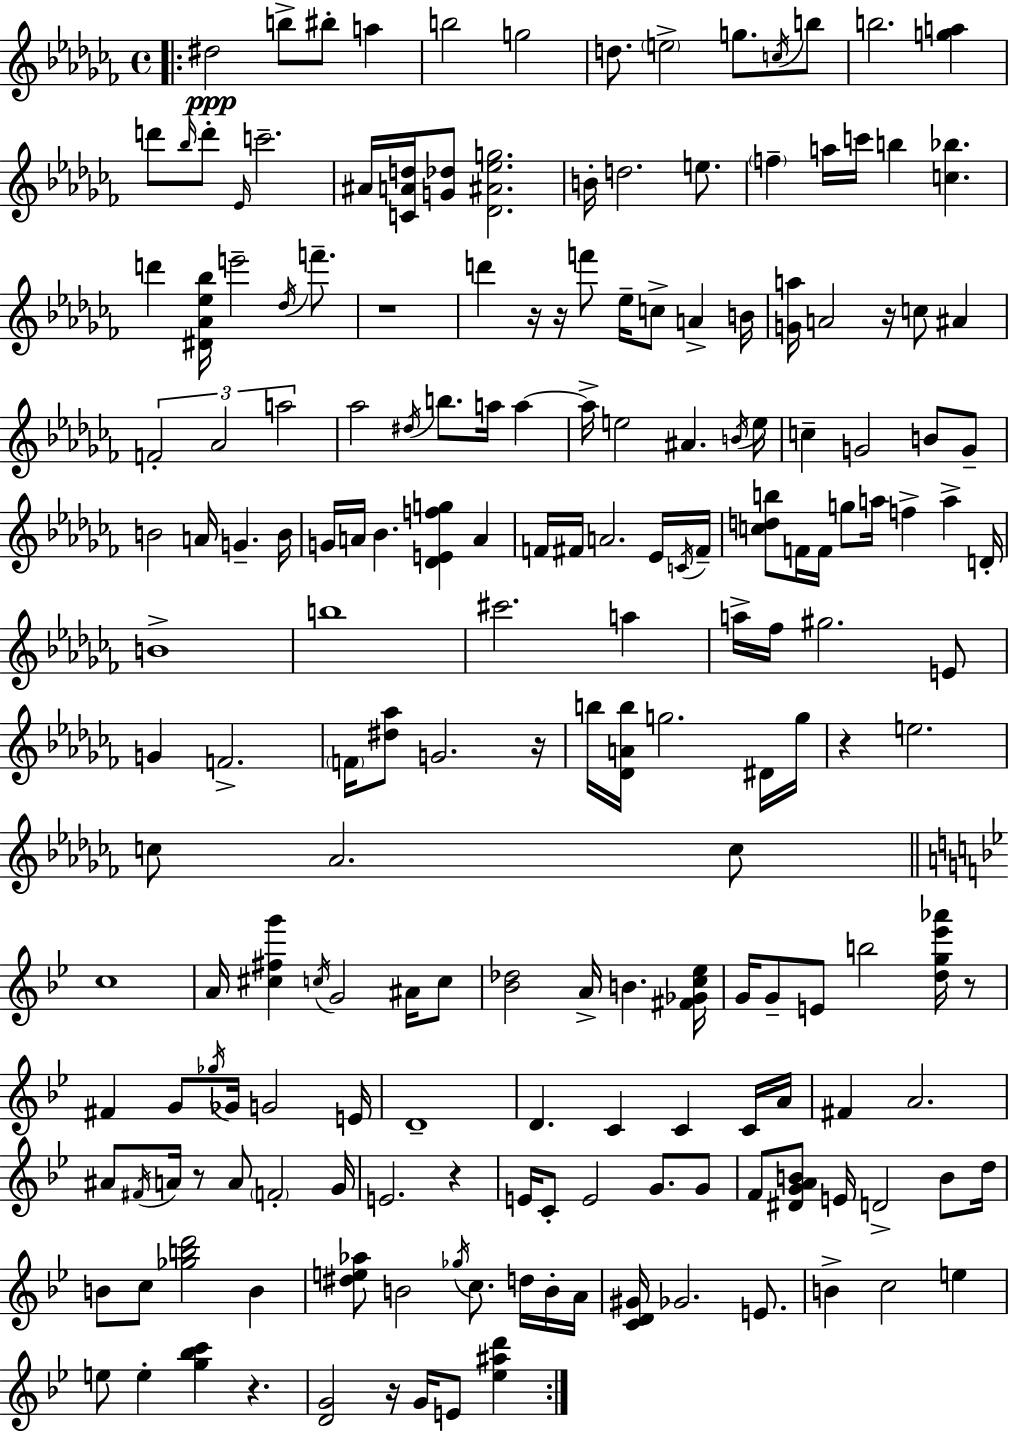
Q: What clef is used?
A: treble